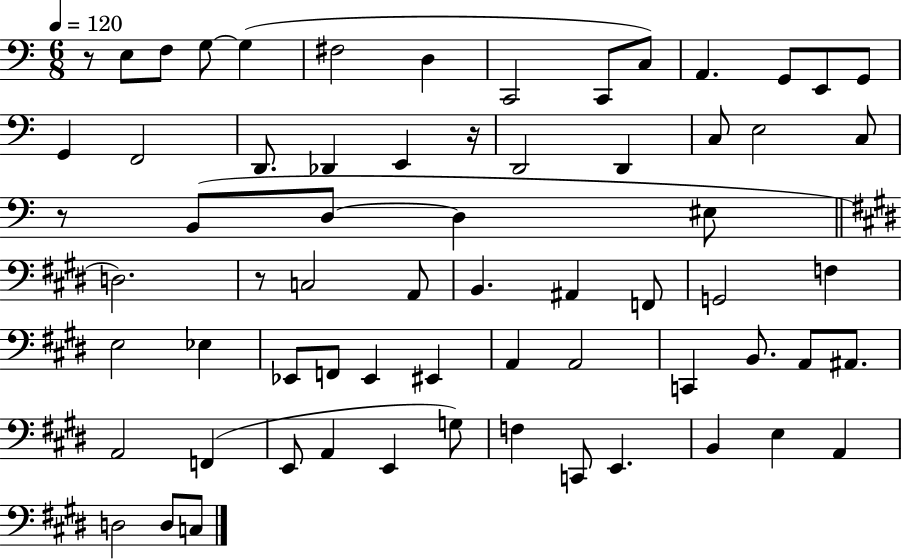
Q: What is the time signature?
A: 6/8